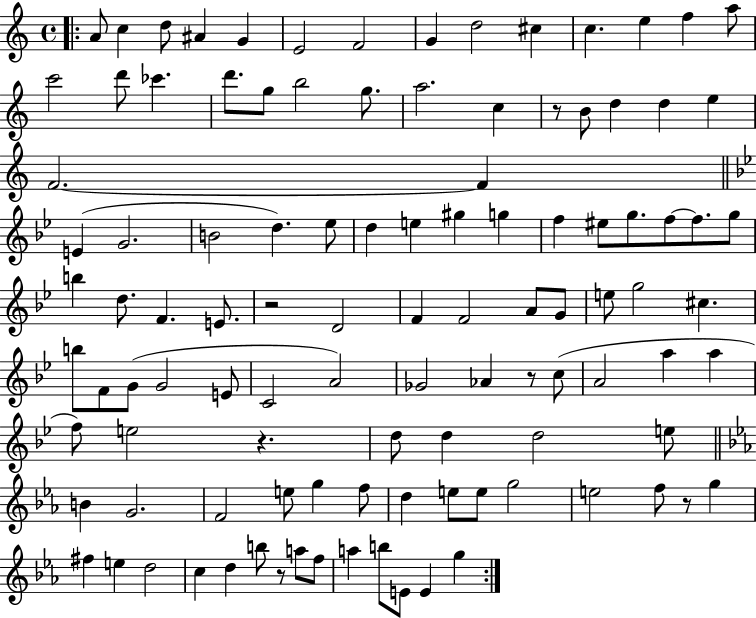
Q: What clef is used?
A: treble